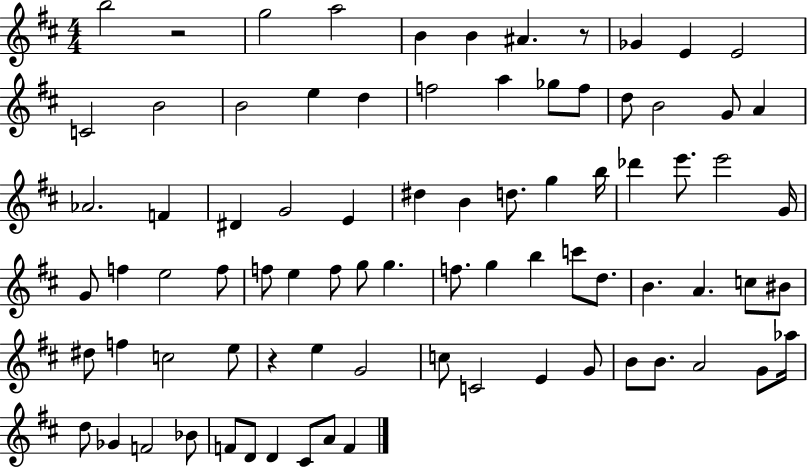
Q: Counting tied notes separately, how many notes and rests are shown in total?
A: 82